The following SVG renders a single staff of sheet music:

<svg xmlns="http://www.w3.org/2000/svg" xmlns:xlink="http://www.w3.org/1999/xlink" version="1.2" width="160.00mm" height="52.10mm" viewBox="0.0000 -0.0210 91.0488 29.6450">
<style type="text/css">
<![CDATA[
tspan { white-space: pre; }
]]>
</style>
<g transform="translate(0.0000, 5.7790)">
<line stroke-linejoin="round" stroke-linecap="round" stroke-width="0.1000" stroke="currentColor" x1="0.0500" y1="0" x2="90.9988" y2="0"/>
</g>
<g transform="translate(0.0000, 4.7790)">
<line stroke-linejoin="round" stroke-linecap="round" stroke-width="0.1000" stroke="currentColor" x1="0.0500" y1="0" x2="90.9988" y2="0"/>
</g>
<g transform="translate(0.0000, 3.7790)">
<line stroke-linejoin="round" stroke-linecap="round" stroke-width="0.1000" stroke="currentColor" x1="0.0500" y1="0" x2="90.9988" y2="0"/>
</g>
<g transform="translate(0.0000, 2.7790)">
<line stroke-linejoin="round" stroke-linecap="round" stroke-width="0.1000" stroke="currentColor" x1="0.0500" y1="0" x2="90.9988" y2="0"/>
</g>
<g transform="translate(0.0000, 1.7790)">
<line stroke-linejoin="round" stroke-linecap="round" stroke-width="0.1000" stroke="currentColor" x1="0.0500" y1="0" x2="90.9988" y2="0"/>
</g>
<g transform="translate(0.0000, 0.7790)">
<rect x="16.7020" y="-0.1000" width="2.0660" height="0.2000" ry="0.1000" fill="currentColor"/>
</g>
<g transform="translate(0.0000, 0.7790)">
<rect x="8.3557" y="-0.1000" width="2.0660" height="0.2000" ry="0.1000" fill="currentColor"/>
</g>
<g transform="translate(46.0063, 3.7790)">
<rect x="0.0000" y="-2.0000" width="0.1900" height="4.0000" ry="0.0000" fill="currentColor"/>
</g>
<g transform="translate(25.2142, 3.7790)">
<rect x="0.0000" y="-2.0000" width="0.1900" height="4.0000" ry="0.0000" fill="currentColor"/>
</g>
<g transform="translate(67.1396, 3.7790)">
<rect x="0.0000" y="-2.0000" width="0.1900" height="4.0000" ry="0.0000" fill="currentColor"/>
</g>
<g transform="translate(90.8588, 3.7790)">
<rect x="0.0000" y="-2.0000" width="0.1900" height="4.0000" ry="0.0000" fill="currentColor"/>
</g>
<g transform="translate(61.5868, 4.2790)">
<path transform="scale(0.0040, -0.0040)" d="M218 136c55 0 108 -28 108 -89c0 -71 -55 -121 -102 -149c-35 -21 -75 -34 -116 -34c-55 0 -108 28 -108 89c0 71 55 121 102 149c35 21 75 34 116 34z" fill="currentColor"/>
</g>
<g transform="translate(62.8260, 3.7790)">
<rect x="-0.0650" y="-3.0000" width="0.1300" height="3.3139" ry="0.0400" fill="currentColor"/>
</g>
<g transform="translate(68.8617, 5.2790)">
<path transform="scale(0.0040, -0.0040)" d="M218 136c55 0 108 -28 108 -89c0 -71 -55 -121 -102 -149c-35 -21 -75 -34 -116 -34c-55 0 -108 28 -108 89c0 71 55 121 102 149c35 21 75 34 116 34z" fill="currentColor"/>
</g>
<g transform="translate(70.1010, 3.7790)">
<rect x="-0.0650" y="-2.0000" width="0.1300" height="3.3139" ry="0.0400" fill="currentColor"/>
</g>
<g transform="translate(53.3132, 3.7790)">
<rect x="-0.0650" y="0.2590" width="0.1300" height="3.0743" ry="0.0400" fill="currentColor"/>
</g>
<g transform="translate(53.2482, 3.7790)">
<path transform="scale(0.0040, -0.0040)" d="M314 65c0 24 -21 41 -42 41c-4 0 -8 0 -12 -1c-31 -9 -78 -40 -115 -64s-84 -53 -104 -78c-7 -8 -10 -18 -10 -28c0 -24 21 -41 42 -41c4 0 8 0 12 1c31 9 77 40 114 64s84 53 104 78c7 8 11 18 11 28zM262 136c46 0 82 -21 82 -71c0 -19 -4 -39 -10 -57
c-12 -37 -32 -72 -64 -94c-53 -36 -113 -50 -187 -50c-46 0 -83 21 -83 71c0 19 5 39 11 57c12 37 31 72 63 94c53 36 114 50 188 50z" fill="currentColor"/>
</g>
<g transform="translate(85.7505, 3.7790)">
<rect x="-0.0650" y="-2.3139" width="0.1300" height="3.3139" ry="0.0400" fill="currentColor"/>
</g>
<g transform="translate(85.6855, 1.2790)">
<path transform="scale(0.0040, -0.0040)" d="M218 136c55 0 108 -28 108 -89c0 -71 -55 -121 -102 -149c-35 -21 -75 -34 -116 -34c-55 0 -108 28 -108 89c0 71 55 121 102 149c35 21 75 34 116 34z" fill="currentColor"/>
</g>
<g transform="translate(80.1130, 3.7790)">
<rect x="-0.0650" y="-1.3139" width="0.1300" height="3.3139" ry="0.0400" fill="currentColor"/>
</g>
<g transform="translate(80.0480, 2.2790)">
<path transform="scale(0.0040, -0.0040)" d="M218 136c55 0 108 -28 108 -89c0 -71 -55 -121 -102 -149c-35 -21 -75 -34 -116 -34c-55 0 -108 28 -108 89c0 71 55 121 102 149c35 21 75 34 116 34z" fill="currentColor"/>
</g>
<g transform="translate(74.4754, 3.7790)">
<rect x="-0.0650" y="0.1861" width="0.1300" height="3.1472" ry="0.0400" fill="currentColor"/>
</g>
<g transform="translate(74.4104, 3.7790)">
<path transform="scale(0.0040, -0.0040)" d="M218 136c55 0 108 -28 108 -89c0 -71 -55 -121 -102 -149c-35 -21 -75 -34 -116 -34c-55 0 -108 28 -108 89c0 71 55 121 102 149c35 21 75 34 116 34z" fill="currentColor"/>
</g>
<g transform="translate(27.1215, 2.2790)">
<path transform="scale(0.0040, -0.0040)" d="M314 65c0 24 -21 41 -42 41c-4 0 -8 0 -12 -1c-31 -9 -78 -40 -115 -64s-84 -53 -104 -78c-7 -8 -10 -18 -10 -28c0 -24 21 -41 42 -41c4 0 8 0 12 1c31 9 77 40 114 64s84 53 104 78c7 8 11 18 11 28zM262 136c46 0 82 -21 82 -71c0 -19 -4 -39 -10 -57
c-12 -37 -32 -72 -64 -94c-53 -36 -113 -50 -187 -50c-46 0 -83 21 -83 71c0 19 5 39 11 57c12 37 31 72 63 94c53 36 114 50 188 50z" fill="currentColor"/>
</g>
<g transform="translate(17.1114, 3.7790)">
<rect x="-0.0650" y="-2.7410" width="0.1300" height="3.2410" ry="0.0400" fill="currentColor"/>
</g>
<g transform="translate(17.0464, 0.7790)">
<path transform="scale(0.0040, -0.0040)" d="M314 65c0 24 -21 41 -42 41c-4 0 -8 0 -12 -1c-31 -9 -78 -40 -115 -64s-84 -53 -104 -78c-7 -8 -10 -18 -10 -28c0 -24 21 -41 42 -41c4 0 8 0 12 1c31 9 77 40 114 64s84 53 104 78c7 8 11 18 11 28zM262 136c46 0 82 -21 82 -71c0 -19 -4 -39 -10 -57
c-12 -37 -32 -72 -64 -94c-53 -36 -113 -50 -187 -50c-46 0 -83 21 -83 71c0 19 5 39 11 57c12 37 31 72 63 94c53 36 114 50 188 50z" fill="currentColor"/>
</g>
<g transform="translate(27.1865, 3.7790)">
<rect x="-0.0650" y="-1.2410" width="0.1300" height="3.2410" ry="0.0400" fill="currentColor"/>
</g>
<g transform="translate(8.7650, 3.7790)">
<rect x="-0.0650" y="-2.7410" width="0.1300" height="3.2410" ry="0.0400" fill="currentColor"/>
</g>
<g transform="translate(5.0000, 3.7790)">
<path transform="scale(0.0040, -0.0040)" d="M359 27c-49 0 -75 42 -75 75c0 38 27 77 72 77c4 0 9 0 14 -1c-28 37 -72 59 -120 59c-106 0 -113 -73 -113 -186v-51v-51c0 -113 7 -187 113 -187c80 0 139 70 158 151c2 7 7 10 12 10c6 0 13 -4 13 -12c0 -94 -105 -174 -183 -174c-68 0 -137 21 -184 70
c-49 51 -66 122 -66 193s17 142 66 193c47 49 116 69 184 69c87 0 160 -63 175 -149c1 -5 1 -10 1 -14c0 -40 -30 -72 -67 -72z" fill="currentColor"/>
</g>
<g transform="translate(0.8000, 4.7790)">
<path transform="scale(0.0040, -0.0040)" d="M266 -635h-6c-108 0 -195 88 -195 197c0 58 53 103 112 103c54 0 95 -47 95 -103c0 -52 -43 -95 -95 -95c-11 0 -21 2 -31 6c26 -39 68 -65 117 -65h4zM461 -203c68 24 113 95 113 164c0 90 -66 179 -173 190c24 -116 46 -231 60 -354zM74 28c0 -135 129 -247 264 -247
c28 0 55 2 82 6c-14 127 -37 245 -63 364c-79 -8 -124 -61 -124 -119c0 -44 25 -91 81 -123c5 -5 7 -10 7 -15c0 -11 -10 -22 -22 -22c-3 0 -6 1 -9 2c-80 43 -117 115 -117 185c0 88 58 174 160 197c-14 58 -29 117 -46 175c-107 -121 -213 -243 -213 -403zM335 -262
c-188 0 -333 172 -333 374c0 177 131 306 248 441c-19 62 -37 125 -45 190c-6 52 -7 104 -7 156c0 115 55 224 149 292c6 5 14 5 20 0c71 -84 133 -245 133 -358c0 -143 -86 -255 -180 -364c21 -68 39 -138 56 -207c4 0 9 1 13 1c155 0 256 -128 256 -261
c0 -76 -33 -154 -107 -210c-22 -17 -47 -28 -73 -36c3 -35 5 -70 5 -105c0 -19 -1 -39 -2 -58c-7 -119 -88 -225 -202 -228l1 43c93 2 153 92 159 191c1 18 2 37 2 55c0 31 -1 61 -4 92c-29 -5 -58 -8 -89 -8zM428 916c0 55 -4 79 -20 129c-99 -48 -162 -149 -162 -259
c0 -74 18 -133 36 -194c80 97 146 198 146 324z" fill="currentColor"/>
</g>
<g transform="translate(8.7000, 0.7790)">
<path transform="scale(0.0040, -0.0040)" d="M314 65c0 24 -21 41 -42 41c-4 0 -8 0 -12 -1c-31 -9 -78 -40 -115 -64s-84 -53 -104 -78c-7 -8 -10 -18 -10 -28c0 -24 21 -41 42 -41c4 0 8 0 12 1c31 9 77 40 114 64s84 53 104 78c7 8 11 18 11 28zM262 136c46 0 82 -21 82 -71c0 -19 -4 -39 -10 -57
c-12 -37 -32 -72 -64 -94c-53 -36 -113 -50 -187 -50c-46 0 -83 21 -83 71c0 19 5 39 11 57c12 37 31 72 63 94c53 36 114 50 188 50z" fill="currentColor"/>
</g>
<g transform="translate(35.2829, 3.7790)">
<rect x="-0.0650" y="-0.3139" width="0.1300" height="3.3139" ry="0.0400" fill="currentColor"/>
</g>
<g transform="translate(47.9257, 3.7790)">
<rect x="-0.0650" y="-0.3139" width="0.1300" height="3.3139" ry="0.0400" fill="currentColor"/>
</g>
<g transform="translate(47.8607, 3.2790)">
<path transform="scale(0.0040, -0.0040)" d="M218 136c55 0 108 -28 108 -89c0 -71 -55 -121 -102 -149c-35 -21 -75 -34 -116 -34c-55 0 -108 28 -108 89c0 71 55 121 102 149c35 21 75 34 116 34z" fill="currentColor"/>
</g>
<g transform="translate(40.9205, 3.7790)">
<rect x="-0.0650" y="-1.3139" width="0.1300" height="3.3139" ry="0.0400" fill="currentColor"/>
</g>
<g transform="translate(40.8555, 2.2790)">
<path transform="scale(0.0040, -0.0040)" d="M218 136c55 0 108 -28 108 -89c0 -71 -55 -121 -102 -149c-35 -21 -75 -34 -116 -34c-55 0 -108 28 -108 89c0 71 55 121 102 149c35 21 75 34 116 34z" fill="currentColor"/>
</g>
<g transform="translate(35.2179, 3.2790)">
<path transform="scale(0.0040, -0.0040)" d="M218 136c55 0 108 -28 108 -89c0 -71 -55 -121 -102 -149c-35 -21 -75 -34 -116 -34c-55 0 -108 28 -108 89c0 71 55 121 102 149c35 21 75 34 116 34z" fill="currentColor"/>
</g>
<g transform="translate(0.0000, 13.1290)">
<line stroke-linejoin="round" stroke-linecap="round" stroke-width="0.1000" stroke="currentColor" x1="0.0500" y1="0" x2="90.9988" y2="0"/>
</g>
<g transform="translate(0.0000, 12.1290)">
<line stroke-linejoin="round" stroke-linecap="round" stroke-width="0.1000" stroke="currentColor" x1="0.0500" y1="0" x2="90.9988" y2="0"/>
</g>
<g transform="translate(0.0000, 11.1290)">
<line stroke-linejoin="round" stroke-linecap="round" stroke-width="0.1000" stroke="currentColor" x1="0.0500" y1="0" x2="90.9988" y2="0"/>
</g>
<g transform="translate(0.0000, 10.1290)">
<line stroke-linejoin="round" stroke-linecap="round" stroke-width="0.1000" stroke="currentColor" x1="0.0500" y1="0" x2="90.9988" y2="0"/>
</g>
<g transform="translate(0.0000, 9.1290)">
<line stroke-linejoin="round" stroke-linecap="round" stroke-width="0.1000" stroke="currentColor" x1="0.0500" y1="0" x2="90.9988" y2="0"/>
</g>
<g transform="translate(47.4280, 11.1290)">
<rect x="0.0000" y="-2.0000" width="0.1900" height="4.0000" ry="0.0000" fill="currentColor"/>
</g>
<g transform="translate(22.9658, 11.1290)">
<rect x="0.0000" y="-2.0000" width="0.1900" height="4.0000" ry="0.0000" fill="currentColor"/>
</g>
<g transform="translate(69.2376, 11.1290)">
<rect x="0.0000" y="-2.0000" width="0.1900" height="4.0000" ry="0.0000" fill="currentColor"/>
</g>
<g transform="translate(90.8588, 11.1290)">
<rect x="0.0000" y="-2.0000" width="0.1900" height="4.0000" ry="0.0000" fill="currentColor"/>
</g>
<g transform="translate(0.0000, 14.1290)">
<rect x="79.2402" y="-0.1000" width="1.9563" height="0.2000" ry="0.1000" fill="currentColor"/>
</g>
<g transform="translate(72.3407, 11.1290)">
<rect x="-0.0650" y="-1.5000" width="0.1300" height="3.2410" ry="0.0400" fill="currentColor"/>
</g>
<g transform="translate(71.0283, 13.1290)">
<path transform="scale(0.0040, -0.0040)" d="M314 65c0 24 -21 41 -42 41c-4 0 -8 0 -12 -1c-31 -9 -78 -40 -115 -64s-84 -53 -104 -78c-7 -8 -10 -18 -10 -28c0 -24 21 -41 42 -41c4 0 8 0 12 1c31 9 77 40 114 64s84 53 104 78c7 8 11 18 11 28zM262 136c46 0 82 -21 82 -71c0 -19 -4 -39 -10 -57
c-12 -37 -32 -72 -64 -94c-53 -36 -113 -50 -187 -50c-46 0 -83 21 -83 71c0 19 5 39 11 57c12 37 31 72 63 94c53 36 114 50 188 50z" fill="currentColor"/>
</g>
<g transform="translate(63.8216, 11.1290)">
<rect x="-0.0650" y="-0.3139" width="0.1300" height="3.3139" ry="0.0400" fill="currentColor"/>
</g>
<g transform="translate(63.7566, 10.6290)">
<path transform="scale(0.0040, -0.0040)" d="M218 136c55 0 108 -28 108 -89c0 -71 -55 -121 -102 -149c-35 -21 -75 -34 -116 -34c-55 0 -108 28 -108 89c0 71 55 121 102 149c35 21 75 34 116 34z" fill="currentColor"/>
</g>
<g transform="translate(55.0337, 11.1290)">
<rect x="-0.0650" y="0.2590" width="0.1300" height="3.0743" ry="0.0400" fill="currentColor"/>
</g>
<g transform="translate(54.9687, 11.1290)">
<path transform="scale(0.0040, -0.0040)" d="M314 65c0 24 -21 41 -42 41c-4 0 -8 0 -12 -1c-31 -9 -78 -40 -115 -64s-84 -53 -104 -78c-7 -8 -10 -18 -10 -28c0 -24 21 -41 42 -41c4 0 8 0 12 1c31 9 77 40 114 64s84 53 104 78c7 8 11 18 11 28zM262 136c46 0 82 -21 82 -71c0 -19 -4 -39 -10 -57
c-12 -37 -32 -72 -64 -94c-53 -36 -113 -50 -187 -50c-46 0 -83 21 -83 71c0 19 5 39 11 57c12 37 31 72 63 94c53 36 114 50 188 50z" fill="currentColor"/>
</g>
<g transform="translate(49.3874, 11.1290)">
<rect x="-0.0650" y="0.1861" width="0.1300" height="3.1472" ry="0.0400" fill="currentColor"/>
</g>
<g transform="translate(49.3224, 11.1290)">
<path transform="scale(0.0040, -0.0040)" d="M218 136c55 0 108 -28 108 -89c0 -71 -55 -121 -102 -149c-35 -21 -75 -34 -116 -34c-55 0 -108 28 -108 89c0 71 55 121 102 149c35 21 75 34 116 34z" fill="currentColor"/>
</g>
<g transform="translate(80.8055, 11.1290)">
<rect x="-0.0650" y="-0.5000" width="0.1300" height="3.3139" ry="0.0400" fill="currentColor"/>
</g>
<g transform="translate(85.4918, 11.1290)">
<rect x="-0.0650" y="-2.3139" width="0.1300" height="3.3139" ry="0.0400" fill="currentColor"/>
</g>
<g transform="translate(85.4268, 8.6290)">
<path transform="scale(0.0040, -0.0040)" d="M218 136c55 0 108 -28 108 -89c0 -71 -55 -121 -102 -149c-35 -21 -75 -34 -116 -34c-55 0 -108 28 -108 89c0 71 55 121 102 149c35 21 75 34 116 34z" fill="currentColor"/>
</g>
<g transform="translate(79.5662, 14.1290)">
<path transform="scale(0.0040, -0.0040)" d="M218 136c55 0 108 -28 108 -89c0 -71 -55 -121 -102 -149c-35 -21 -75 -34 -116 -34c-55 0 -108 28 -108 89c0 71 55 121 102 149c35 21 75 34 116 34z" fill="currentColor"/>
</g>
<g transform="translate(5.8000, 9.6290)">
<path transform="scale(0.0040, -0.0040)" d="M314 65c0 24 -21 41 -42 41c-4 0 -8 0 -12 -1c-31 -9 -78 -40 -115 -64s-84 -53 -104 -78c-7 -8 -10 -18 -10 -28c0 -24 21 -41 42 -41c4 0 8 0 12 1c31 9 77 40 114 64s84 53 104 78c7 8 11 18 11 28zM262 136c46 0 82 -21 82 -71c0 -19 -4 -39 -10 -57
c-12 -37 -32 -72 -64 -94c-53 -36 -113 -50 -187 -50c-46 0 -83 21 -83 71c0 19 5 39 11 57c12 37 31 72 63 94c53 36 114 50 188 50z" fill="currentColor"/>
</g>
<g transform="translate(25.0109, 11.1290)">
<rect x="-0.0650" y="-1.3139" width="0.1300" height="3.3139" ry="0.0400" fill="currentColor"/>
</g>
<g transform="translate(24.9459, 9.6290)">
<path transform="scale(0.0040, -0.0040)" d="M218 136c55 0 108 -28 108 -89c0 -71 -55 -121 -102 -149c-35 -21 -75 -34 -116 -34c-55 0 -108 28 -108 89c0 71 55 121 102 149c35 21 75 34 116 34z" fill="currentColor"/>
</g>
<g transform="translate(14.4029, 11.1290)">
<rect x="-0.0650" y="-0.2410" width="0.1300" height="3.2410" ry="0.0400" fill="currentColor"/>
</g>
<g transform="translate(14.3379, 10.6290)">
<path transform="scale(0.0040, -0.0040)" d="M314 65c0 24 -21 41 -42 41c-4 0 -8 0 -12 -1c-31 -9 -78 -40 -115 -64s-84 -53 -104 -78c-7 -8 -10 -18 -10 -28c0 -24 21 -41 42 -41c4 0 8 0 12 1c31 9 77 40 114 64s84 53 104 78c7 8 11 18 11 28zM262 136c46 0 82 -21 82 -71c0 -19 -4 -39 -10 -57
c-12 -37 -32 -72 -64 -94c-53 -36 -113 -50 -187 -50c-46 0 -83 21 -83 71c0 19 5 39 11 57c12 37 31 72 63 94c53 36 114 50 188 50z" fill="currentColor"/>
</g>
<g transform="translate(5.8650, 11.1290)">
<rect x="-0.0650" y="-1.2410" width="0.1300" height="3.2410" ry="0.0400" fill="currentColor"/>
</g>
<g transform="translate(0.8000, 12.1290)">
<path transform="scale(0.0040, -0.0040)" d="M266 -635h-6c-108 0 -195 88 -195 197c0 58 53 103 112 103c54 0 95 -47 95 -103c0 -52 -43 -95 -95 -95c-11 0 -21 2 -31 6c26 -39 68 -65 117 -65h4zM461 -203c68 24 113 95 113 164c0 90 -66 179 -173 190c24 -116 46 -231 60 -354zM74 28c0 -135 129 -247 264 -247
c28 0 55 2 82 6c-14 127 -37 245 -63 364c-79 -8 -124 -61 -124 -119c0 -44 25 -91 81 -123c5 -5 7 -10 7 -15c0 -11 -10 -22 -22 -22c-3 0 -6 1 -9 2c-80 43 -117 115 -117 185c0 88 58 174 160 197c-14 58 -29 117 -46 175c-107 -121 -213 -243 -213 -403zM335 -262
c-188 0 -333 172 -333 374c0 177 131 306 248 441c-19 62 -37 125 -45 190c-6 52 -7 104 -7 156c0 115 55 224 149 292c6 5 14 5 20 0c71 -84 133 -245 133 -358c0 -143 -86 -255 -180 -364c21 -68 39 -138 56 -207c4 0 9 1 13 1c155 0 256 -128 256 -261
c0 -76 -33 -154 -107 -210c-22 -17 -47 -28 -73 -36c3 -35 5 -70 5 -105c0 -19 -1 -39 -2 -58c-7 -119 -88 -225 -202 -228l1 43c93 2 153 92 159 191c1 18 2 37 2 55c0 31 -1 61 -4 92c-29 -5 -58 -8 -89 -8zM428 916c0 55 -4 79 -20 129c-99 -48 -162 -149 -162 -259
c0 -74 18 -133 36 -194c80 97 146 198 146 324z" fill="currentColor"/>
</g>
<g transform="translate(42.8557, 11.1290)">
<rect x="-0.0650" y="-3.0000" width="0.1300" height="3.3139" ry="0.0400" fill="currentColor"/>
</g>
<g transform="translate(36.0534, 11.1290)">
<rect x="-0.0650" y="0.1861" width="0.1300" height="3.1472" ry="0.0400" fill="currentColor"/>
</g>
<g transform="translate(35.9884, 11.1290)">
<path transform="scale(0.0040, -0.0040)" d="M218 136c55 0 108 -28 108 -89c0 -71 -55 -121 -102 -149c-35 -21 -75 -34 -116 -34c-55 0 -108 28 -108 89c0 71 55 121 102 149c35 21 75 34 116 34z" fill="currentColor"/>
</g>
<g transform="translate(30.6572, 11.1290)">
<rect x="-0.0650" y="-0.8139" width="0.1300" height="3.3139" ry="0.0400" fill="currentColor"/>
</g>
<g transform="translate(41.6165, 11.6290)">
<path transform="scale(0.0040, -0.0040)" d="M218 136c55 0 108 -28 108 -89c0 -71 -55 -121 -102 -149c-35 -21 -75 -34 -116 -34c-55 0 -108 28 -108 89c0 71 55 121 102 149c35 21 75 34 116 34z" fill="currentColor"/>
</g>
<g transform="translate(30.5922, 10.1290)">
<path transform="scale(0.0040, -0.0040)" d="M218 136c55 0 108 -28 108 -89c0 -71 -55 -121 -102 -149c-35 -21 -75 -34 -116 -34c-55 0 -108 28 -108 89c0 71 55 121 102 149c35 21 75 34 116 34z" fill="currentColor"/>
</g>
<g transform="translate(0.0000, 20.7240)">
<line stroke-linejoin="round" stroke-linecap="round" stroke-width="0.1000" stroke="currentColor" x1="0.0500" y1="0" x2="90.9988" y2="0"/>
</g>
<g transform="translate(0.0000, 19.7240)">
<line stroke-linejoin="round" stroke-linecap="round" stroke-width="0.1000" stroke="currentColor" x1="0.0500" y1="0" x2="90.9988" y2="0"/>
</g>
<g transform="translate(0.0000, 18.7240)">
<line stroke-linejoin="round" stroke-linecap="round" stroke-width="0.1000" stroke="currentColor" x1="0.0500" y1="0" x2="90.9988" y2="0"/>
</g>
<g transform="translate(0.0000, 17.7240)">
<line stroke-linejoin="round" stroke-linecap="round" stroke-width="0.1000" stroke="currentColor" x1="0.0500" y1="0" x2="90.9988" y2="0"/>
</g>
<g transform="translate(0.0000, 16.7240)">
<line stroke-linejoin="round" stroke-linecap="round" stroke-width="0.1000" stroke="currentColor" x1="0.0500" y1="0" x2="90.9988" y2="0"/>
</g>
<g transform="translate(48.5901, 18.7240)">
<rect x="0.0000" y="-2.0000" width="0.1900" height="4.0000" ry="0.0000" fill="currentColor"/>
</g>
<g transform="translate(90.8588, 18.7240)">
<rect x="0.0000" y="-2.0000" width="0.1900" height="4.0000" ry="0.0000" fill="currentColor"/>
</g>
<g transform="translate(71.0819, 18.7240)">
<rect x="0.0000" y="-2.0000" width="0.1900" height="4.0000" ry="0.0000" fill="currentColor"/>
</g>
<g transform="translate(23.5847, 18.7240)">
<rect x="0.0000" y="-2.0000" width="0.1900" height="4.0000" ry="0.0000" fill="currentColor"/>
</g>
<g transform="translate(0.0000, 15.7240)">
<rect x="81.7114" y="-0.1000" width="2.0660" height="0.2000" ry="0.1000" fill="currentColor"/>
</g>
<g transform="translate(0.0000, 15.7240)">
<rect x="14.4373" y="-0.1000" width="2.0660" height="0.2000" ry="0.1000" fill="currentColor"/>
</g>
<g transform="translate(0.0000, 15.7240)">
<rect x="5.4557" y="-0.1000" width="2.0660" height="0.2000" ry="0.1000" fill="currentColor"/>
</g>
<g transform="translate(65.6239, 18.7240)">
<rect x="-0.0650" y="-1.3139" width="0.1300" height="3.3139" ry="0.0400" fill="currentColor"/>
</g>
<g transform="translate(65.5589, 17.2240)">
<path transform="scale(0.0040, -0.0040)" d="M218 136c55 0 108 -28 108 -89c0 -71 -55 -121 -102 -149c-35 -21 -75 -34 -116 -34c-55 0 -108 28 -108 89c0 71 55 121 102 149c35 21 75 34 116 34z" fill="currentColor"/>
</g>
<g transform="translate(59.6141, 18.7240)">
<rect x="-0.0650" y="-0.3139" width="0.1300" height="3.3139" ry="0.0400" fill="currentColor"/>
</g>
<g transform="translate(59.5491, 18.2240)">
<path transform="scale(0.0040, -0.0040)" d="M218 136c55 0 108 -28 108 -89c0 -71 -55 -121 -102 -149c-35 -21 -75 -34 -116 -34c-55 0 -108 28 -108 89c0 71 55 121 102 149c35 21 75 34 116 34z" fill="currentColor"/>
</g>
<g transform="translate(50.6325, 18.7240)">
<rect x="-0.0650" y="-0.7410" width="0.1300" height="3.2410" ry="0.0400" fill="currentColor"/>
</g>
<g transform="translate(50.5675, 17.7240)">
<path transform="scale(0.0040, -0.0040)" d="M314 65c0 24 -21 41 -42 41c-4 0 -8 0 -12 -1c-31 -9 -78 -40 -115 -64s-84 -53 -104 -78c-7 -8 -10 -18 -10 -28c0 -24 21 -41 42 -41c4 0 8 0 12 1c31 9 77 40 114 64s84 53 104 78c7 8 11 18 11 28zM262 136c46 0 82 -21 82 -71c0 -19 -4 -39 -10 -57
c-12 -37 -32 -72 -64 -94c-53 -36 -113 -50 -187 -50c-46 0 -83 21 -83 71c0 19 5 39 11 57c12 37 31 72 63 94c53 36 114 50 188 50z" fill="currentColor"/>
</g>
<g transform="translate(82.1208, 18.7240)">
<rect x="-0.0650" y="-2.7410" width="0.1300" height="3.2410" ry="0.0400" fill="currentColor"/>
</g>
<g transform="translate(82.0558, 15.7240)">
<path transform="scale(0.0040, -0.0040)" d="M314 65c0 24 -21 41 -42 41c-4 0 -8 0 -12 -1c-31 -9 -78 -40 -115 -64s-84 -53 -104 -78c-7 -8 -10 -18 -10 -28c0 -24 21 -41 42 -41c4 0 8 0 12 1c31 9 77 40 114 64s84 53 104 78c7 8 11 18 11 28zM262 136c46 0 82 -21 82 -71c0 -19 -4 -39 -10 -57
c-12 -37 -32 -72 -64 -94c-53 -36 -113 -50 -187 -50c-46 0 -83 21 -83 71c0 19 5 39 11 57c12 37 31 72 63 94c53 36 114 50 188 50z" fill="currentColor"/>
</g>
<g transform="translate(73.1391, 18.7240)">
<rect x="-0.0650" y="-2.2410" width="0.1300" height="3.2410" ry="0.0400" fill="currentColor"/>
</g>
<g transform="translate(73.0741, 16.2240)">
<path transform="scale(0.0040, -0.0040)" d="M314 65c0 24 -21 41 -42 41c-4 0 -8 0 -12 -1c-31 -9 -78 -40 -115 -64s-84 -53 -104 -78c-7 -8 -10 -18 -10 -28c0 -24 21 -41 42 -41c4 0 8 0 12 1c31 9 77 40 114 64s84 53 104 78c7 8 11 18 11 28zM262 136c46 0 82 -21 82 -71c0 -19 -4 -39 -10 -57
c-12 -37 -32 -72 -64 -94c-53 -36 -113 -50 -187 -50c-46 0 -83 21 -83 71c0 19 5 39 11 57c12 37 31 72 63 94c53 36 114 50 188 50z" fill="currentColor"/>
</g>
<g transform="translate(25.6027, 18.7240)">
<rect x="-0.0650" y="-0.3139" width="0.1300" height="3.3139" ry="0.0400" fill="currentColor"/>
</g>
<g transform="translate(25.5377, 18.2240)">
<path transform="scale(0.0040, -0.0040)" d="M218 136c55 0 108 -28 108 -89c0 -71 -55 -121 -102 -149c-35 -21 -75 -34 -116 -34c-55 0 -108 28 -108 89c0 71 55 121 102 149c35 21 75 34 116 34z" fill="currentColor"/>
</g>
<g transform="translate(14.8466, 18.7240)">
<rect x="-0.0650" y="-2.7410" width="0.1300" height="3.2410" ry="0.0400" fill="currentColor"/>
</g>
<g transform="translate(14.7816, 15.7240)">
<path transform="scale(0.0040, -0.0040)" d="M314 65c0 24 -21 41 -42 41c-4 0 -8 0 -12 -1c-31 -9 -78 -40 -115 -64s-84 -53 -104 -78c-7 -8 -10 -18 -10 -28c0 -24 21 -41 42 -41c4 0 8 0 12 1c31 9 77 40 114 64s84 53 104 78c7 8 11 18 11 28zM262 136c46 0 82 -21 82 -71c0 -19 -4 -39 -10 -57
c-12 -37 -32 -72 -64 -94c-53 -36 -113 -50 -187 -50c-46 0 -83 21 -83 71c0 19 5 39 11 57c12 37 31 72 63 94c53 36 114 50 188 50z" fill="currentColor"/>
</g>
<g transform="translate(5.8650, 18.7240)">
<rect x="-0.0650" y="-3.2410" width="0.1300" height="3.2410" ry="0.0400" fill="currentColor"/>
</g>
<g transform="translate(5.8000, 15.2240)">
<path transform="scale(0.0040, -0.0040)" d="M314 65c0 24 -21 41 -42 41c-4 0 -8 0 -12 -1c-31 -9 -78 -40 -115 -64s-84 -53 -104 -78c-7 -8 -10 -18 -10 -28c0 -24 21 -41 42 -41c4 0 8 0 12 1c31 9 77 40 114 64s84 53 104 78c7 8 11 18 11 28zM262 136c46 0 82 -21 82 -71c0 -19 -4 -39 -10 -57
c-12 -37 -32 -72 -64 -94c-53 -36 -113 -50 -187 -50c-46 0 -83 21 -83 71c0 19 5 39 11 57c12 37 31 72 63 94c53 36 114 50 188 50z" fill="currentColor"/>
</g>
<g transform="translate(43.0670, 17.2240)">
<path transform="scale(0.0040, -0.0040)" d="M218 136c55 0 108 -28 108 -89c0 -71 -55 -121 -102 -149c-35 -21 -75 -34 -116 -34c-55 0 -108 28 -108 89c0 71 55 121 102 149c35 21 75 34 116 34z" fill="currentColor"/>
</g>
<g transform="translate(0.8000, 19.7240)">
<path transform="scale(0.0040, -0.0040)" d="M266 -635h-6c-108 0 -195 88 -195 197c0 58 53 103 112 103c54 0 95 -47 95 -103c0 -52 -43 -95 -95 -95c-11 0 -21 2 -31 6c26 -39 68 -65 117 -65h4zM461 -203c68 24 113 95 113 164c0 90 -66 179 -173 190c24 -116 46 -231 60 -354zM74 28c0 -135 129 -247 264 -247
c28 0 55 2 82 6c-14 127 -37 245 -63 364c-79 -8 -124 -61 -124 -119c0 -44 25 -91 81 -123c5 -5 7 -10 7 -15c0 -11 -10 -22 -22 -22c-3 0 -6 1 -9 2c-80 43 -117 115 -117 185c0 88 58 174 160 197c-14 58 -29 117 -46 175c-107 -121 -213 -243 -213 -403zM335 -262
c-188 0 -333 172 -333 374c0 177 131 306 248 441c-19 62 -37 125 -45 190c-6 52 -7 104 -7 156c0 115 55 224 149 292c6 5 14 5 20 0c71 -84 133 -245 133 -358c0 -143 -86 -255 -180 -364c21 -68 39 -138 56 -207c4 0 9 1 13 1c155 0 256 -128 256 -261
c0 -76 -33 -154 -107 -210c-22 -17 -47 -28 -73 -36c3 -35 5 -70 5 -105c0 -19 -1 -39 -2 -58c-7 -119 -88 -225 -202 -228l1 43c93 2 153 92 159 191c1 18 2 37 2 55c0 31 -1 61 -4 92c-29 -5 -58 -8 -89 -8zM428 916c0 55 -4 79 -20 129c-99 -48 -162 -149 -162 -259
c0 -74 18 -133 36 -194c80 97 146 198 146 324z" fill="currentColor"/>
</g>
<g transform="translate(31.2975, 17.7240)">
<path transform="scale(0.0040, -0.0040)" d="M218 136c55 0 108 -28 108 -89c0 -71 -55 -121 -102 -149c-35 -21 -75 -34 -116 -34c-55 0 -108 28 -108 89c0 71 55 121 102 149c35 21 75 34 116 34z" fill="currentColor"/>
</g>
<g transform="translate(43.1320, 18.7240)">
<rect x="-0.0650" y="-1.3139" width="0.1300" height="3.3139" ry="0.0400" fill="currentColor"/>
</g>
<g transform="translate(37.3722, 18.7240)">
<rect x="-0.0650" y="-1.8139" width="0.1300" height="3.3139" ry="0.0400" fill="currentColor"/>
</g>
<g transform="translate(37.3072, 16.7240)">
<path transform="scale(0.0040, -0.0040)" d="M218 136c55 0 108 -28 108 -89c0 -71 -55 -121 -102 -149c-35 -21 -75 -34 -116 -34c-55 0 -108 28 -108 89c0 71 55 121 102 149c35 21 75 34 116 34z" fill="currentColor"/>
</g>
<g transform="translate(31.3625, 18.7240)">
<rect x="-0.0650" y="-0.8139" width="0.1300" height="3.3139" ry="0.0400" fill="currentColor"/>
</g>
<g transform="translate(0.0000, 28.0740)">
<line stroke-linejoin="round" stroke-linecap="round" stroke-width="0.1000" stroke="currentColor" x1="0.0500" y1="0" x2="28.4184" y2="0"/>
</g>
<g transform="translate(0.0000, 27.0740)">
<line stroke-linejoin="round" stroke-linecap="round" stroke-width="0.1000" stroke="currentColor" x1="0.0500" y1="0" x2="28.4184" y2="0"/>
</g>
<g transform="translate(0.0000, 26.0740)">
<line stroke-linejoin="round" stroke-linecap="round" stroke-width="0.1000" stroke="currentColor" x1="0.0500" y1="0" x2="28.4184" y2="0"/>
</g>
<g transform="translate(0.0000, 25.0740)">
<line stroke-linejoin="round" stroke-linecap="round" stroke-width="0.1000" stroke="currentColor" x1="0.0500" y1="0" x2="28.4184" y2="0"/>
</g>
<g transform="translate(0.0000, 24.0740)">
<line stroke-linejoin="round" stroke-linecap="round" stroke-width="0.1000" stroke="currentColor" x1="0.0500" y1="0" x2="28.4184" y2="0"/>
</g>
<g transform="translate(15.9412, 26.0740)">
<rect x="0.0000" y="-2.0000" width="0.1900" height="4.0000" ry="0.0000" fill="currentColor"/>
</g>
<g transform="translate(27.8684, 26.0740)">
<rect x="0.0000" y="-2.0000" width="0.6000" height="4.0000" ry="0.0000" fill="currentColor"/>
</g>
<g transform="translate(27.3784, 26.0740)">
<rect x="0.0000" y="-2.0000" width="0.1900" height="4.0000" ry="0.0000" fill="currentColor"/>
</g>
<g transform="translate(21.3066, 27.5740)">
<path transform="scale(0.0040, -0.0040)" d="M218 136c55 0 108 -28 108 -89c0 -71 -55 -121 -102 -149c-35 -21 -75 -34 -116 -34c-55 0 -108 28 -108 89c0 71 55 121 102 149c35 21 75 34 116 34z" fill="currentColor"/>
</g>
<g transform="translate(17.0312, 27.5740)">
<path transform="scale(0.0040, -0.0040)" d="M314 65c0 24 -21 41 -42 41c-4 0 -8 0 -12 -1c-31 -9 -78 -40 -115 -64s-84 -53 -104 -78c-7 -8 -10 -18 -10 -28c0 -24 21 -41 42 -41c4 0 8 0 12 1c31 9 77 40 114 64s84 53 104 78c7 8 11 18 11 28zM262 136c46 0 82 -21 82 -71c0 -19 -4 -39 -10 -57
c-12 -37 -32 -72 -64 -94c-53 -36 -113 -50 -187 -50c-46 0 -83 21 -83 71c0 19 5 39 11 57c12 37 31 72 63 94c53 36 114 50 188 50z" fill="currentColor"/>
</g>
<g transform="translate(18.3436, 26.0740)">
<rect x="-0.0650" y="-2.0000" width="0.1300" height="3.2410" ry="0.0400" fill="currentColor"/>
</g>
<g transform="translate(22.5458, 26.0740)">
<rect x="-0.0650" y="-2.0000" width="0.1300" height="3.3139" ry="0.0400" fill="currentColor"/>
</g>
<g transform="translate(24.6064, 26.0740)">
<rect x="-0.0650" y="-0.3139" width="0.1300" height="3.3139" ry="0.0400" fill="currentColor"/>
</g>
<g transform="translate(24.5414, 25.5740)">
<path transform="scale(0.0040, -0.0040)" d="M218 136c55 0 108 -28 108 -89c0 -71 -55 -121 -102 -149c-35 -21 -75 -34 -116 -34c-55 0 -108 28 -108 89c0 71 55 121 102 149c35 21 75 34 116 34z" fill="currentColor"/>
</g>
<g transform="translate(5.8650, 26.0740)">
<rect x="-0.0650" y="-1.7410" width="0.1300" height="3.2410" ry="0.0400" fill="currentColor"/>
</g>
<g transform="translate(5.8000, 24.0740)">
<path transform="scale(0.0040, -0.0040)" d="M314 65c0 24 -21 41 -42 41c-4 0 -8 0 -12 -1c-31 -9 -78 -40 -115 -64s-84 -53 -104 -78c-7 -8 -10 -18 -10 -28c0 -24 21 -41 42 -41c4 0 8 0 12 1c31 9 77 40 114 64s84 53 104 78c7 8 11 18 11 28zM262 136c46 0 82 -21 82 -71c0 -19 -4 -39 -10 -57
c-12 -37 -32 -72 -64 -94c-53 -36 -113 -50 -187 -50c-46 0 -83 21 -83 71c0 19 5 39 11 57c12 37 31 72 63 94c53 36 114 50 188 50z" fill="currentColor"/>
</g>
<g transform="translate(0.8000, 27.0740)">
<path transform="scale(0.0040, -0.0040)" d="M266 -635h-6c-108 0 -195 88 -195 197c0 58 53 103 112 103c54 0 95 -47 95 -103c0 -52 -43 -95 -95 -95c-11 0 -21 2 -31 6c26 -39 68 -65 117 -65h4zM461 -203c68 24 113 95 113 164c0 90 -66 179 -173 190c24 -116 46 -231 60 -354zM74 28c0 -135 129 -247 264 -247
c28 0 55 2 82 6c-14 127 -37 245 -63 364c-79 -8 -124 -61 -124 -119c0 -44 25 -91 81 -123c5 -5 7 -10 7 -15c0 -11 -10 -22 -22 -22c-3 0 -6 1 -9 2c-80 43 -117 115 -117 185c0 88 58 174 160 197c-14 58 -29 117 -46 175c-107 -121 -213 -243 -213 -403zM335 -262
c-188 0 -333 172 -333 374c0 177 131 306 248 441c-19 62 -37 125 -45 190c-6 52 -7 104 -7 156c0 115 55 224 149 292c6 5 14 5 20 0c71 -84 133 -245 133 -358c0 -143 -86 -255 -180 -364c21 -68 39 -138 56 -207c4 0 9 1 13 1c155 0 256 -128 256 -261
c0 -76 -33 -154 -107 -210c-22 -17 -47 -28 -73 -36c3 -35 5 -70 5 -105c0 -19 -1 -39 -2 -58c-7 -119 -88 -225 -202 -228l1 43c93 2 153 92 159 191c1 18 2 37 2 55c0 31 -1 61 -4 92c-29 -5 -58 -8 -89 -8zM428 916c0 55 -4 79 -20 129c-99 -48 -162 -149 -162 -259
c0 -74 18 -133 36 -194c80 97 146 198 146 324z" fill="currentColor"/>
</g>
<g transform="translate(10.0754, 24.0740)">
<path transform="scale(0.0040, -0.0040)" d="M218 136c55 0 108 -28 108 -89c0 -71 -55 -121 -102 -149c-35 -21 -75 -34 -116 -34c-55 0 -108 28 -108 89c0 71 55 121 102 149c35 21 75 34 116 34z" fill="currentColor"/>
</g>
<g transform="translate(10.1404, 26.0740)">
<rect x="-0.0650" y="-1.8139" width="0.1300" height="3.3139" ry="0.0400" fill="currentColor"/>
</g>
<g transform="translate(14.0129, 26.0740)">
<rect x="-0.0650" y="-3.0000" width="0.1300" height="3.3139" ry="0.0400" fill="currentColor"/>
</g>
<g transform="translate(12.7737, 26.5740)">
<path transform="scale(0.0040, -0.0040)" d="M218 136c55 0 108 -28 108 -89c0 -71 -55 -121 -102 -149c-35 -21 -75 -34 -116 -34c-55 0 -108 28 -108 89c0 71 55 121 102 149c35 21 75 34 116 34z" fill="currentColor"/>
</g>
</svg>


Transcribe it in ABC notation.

X:1
T:
M:C
L:1/8
K:C
a4 a4 | e4 c2 e2 | c2 B4 A2 | F2 B2 e2 g2 |
e4 c4 | e2 d2 B2 A2 | B2 B4 c2 | E4 C2 g2 |
b4 a4 | c2 d2 f2 e2 | d4 c2 e2 | g4 a4 |
f4 f2 A2 | F4 F2 c2 |]